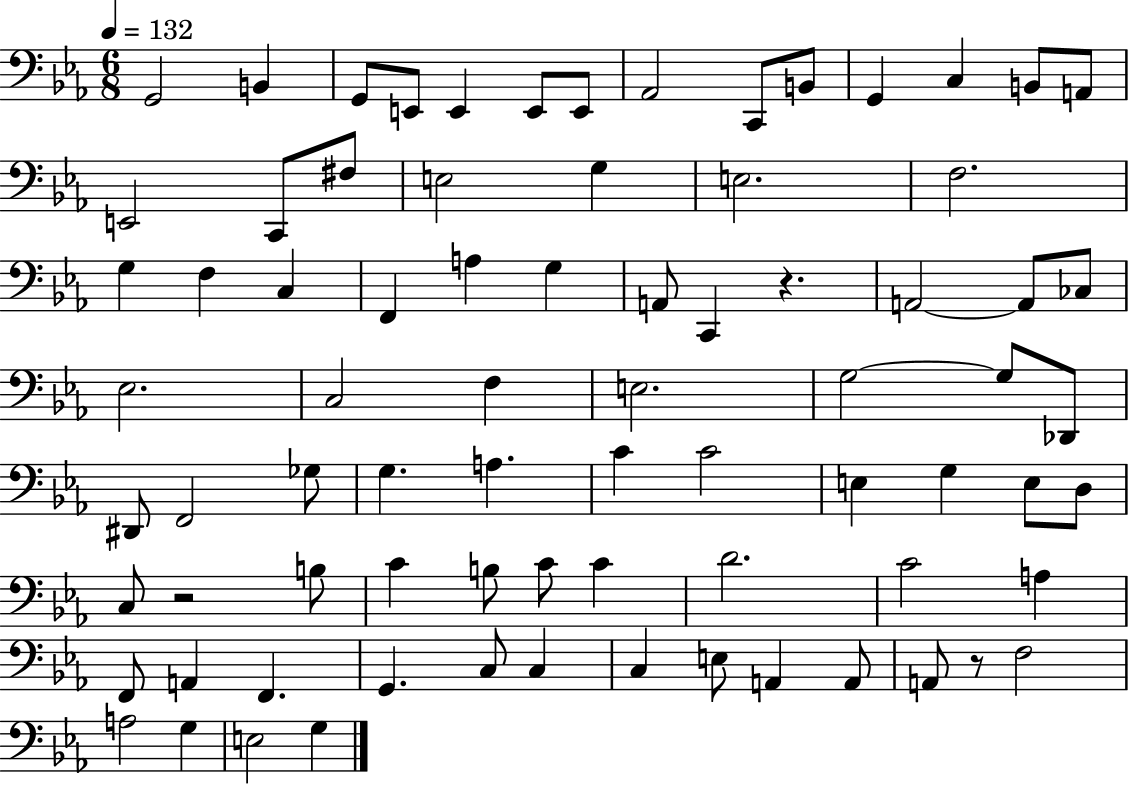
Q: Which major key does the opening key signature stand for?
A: Eb major